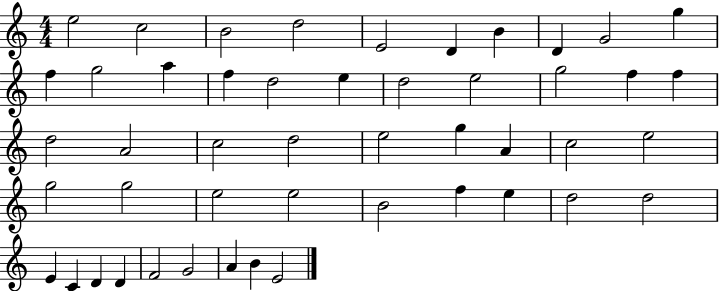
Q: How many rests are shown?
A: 0